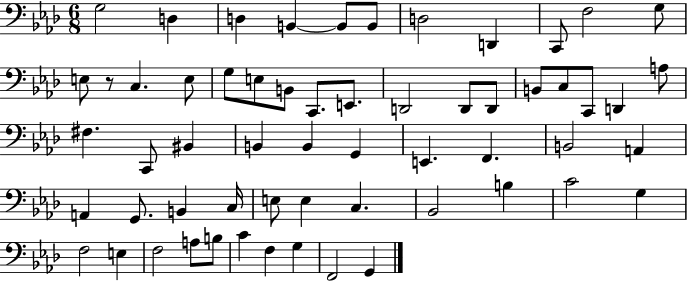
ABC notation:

X:1
T:
M:6/8
L:1/8
K:Ab clef=bass
G,4 =D,2 | =D,2 =B,,2- =B,, =B,, | =D,4 =D,,2 | C,, F,4 G, |
=E, z C,3 =E, | G, =E, =B,, C,,3/2 =E,,3/2 | =D,,4 =D,, =D,, | =B,, C, C,, =D,,2 =A, |
^F,3 C,, ^B,,2 | =B,,2 =B,,2 G,,2 | =E,,3 F,,3 | =B,,4 =A,,2 |
=A,,2 G,,3/2 =B,,2 C,/2 | =E, =E,2 C,3 | B,,4 =B,2 | C4 G,2 |
F,4 =E,2 | F,4 =A, =B, | C2 F,2 G,2 | F,,4 G,,2 |]